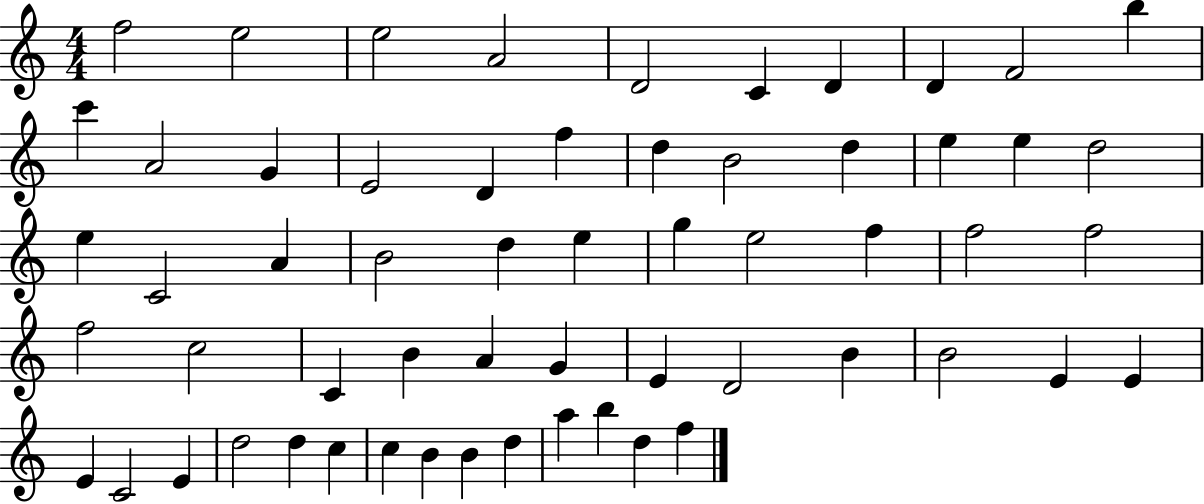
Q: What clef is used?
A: treble